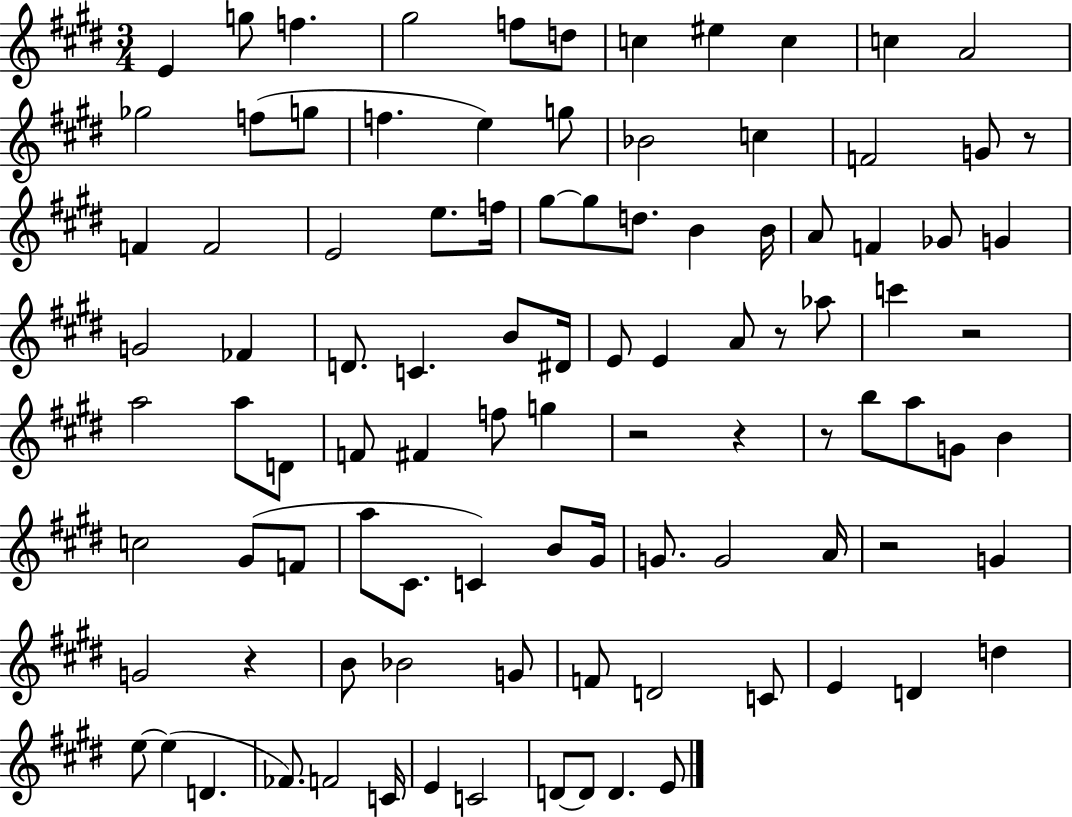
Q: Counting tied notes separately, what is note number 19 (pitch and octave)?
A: C5